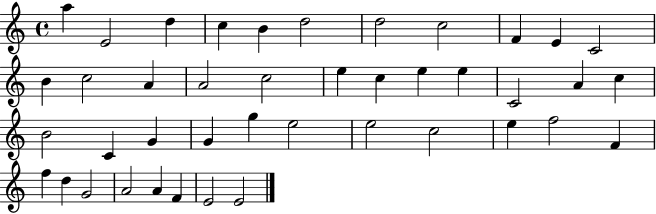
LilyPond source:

{
  \clef treble
  \time 4/4
  \defaultTimeSignature
  \key c \major
  a''4 e'2 d''4 | c''4 b'4 d''2 | d''2 c''2 | f'4 e'4 c'2 | \break b'4 c''2 a'4 | a'2 c''2 | e''4 c''4 e''4 e''4 | c'2 a'4 c''4 | \break b'2 c'4 g'4 | g'4 g''4 e''2 | e''2 c''2 | e''4 f''2 f'4 | \break f''4 d''4 g'2 | a'2 a'4 f'4 | e'2 e'2 | \bar "|."
}